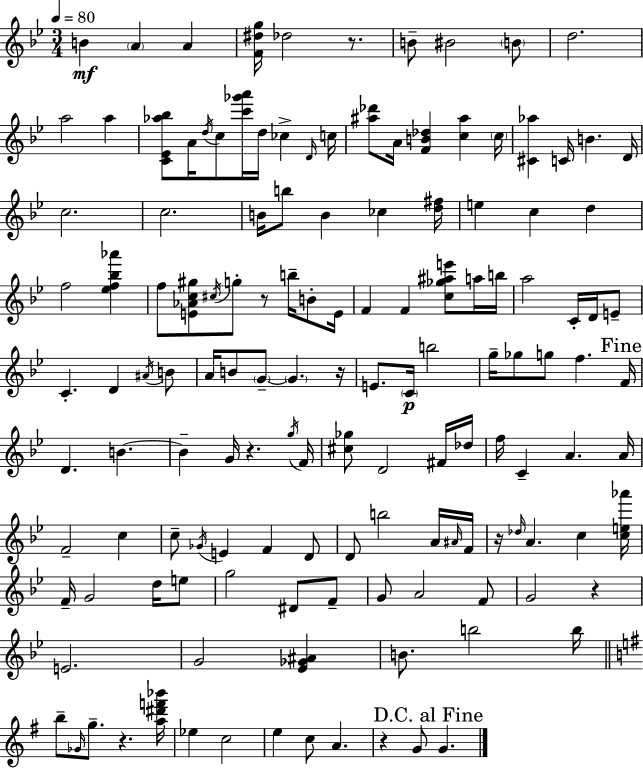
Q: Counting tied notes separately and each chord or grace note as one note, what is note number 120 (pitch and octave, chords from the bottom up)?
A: B5